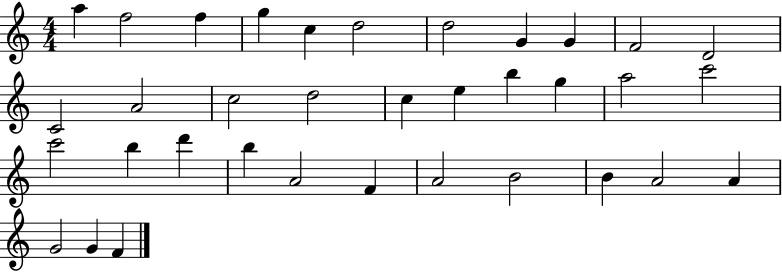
X:1
T:
M:4/4
L:1/8
K:C
a2 f4 f2 | g2 c2 d4 | d4 G2 G2 | F4 D4 |
C4 A4 | c4 d4 | c2 e2 b2 g2 | a4 c'4 |
c'4 b2 d'2 | b2 A4 F2 | A4 B4 | B2 A4 A2 |
G4 G2 F2 |]